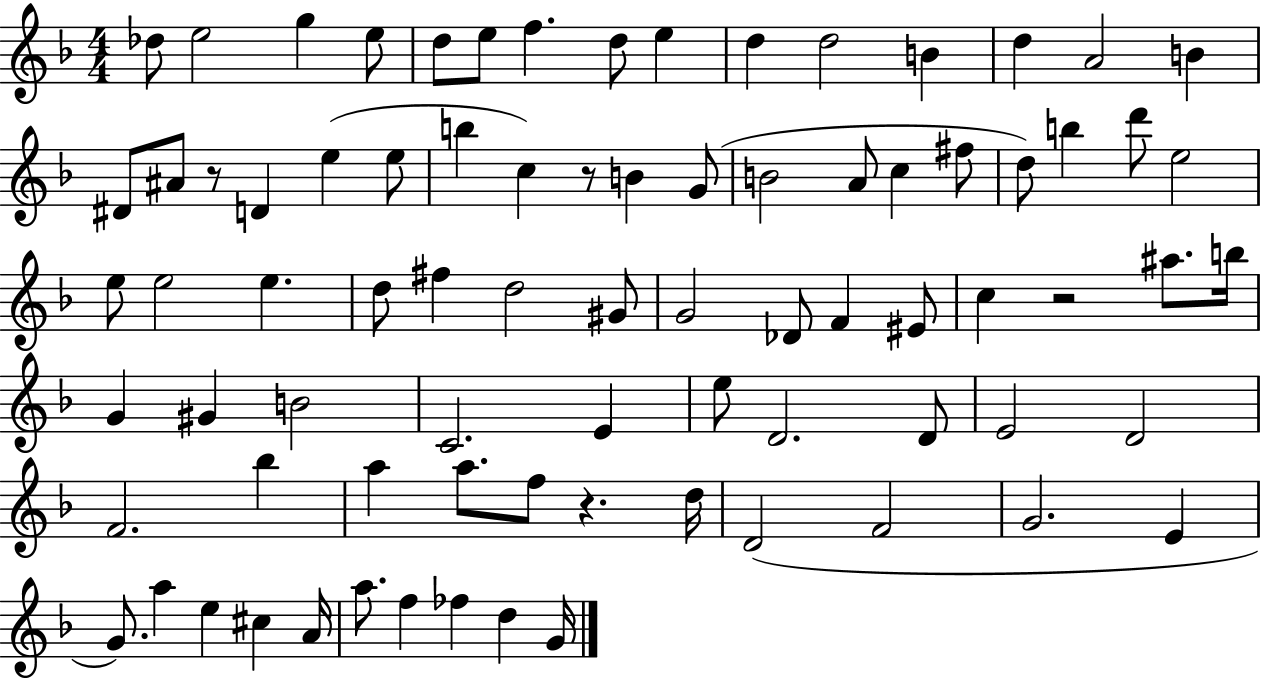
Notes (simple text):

Db5/e E5/h G5/q E5/e D5/e E5/e F5/q. D5/e E5/q D5/q D5/h B4/q D5/q A4/h B4/q D#4/e A#4/e R/e D4/q E5/q E5/e B5/q C5/q R/e B4/q G4/e B4/h A4/e C5/q F#5/e D5/e B5/q D6/e E5/h E5/e E5/h E5/q. D5/e F#5/q D5/h G#4/e G4/h Db4/e F4/q E#4/e C5/q R/h A#5/e. B5/s G4/q G#4/q B4/h C4/h. E4/q E5/e D4/h. D4/e E4/h D4/h F4/h. Bb5/q A5/q A5/e. F5/e R/q. D5/s D4/h F4/h G4/h. E4/q G4/e. A5/q E5/q C#5/q A4/s A5/e. F5/q Fb5/q D5/q G4/s